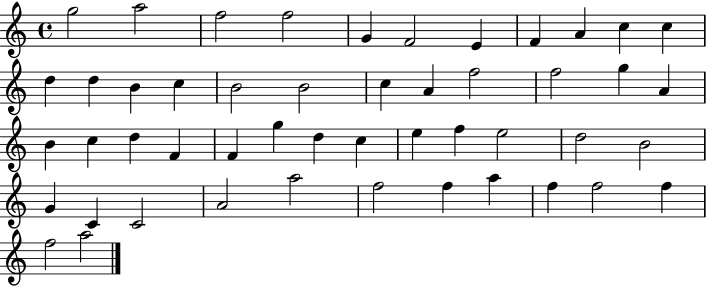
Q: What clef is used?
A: treble